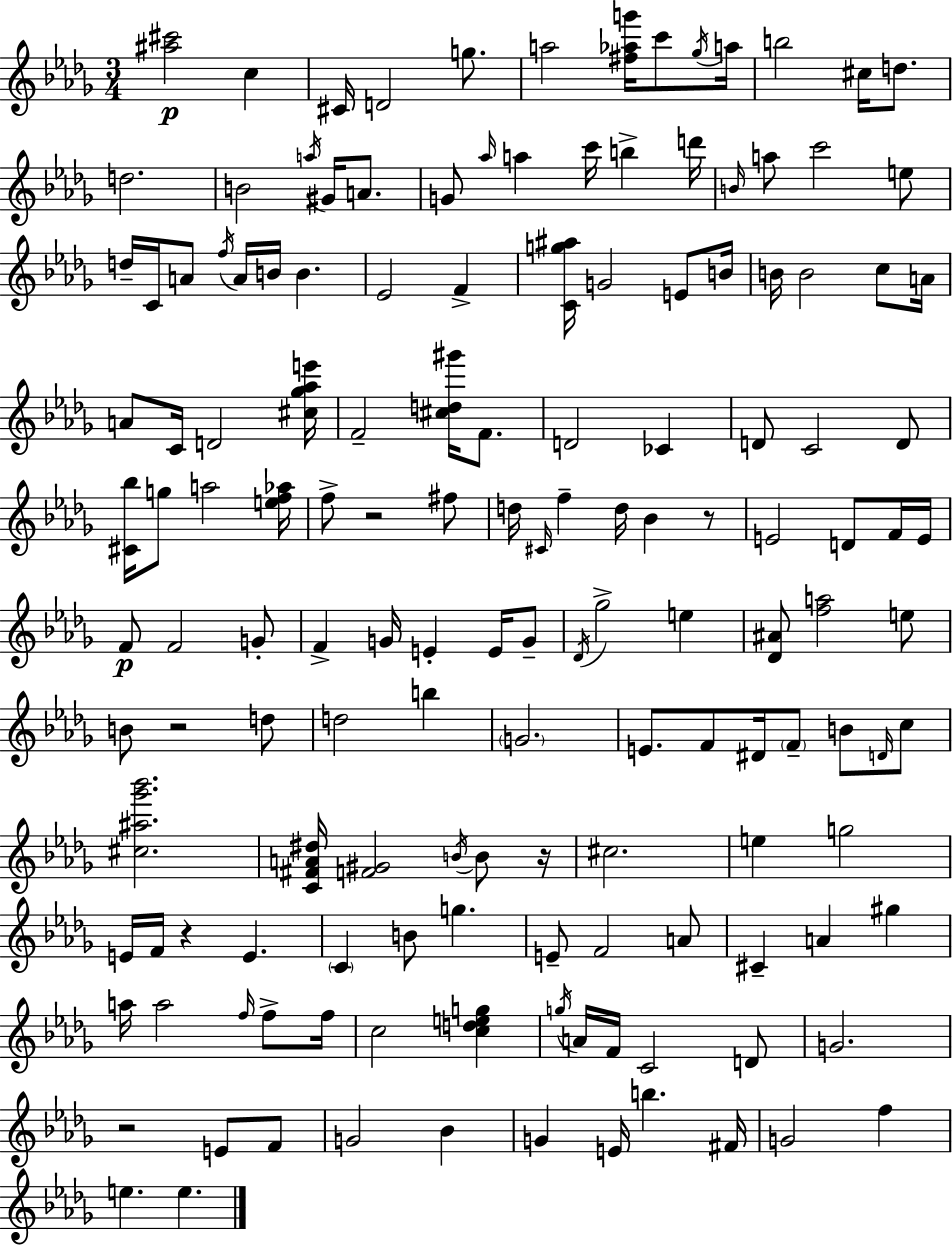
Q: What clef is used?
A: treble